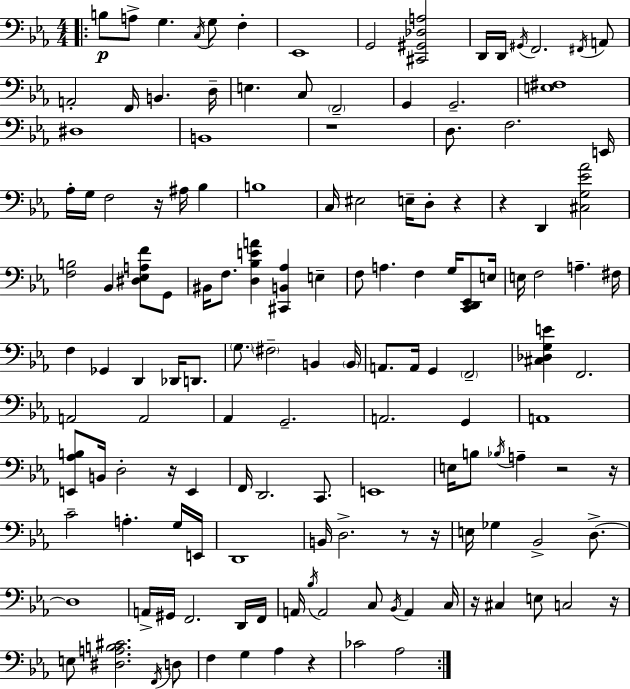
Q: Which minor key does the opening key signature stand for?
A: C minor